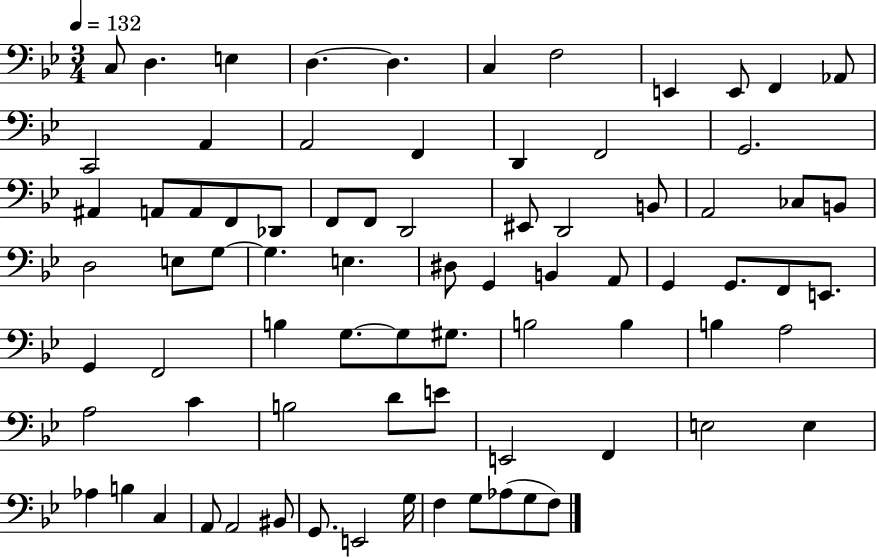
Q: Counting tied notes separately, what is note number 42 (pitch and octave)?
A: G2